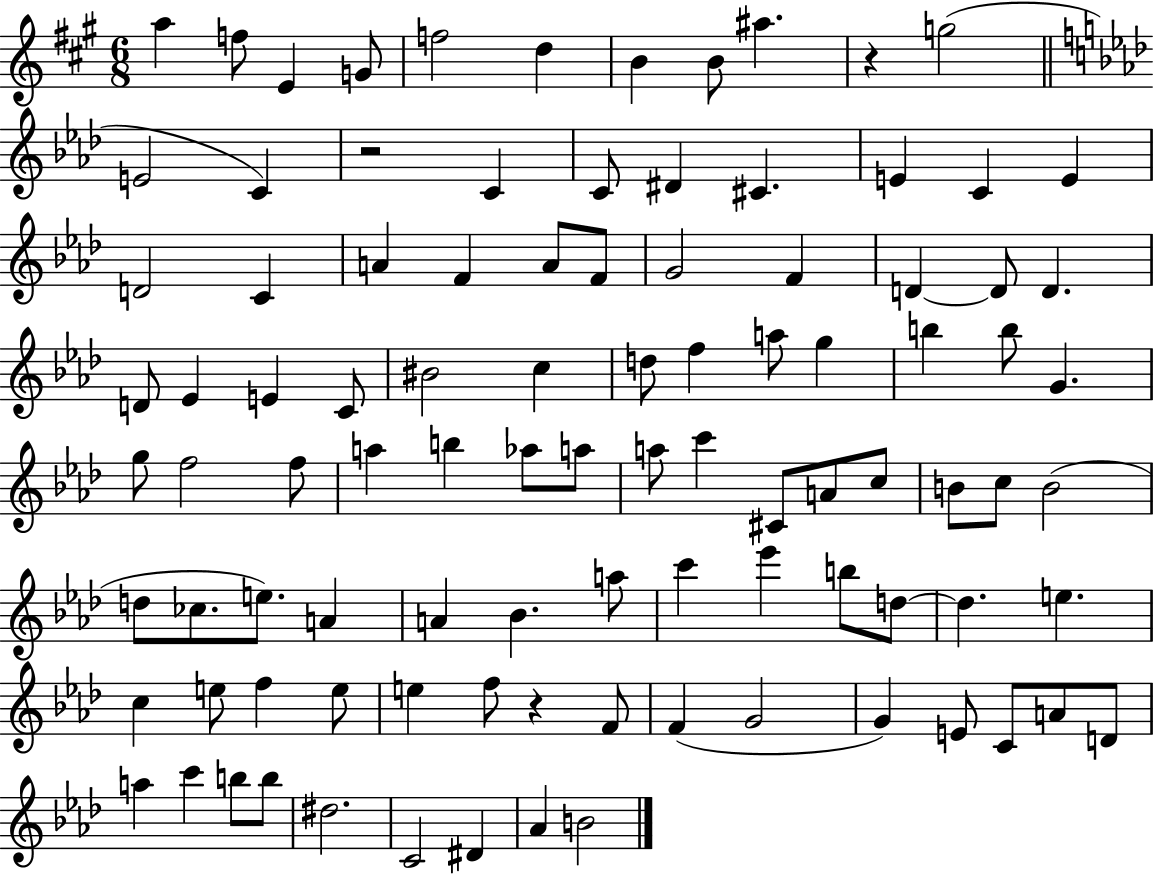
A5/q F5/e E4/q G4/e F5/h D5/q B4/q B4/e A#5/q. R/q G5/h E4/h C4/q R/h C4/q C4/e D#4/q C#4/q. E4/q C4/q E4/q D4/h C4/q A4/q F4/q A4/e F4/e G4/h F4/q D4/q D4/e D4/q. D4/e Eb4/q E4/q C4/e B#4/h C5/q D5/e F5/q A5/e G5/q B5/q B5/e G4/q. G5/e F5/h F5/e A5/q B5/q Ab5/e A5/e A5/e C6/q C#4/e A4/e C5/e B4/e C5/e B4/h D5/e Cb5/e. E5/e. A4/q A4/q Bb4/q. A5/e C6/q Eb6/q B5/e D5/e D5/q. E5/q. C5/q E5/e F5/q E5/e E5/q F5/e R/q F4/e F4/q G4/h G4/q E4/e C4/e A4/e D4/e A5/q C6/q B5/e B5/e D#5/h. C4/h D#4/q Ab4/q B4/h